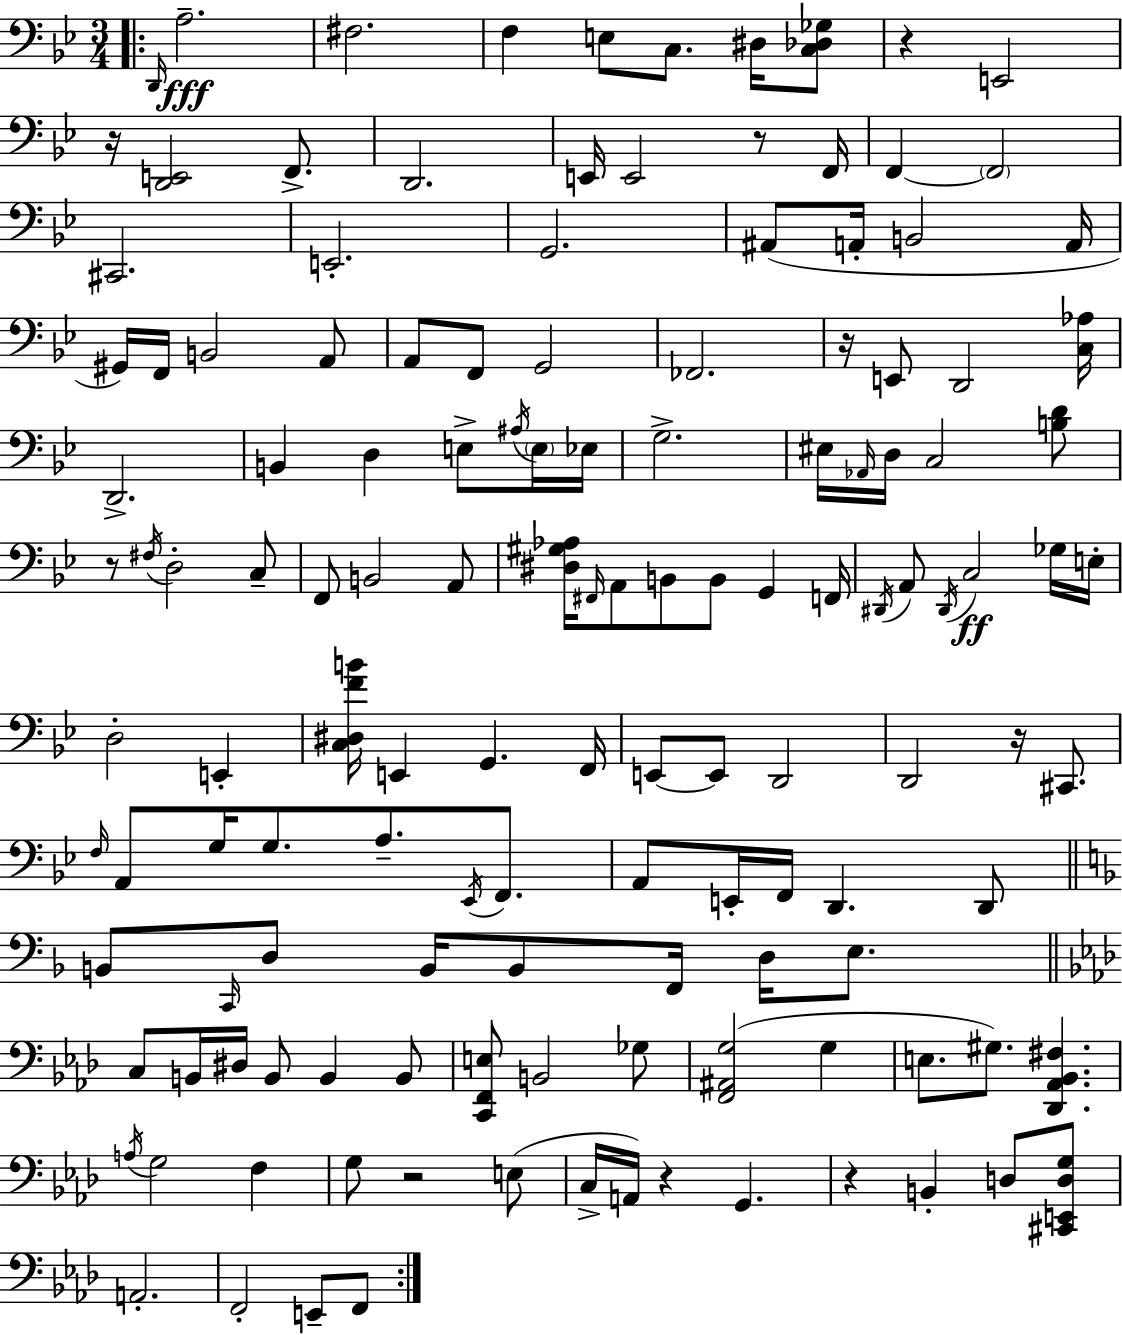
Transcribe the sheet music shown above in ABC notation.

X:1
T:
M:3/4
L:1/8
K:Gm clef=bass
|: {D,,/2} !fff!!tenuto!A,6 | ^F,6 | F,2 =E, C,3/2 ^D,/2 [C,_D,_G,] | z2 =E,,4 |
z/2 [D,,=E,,]4 !accent!F,,3/2 | D,,6 | =E,,/2 =E,,4 z F,,/2 | F,,2- F,,4 |
^C,,6 | .=E,,6 | G,,6 | (^A,, .=A,,/2 =B,,4 =A,,/2 |
^G,,/2) F,,/2 =B,,4 A,, | A,, F,, G,,4 | _F,,6 | z/2 =E,, D,,4 [C,_A,]/2 |
!accent!D,,6 | =B,,2 D,2 !accent!=E, {/^A,/2} =E,/2 _E,/2 | !accent!G,6 | ^E,/2 {_A,,/2} D,/2 C,4 [=B,D] |
z {/^F,/2} .D,4 !tenuto!C, | F,, =B,,4 A,, | [^D,^G,_A,]/2 {^F,,/2} =A,, =B,, =B,, =G,,2 =F,,/2 | {/^D,,/2} A,, {/^D,,/2} !ff!C,4 _G,/2 .=E,/2 |
.D,4 .=E,,2 | [C,^D,F=B]/2 =E,,2 G,,3 F,,/2 | =E,,- =E,, D,,4 | D,,4 z/2 ^C,,3/2 |
{F,/2} A,, G,/2 G,3/2 !tenuto!A,3/2 {/E,,/2} F,,3/2 | A,, .=E,,/2 F,,/2 D,,3 D,, ||
K:F clef=bass
=B,, {C,,/2} D, =B,,/2 =B,, F,,/2 D,/2 E,3/2 ||
K:Fm clef=bass
C, =B,,/2 ^D,/2 =B,, =B,,2 =B,, | [C,,F,,=E,] =B,,4 _G, | ([F,,^A,,G,]4 G,2 | =E,3/2 ^G,3/2) [D,,A,,B,,^F,]3 |
{/=A,/2} G,4 F,2 | G, z4 (=E, | !accent!C,/2 =A,,/2) z2 G,,3 | z2 .=B,,2 =D, [^C,,=E,,=D,G,] |
.=A,,6 | .F,,4 !tenuto!=E,, F,, :|